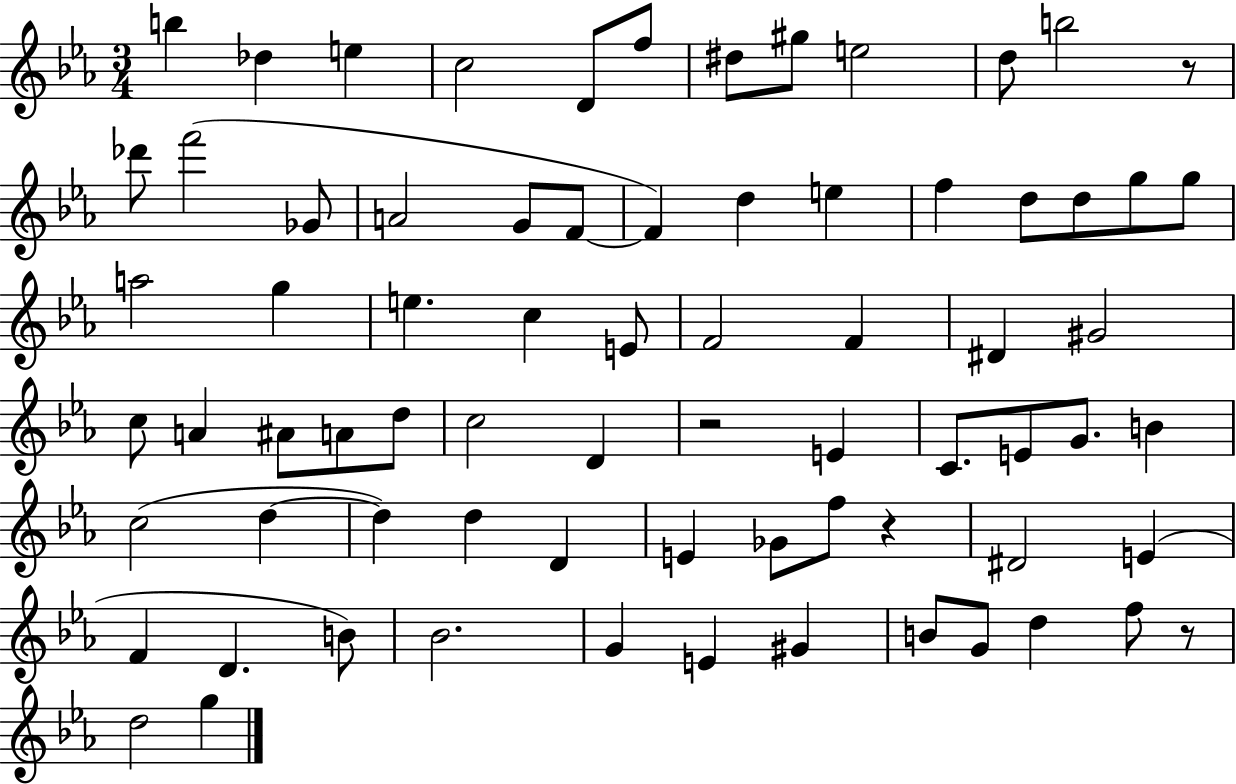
B5/q Db5/q E5/q C5/h D4/e F5/e D#5/e G#5/e E5/h D5/e B5/h R/e Db6/e F6/h Gb4/e A4/h G4/e F4/e F4/q D5/q E5/q F5/q D5/e D5/e G5/e G5/e A5/h G5/q E5/q. C5/q E4/e F4/h F4/q D#4/q G#4/h C5/e A4/q A#4/e A4/e D5/e C5/h D4/q R/h E4/q C4/e. E4/e G4/e. B4/q C5/h D5/q D5/q D5/q D4/q E4/q Gb4/e F5/e R/q D#4/h E4/q F4/q D4/q. B4/e Bb4/h. G4/q E4/q G#4/q B4/e G4/e D5/q F5/e R/e D5/h G5/q